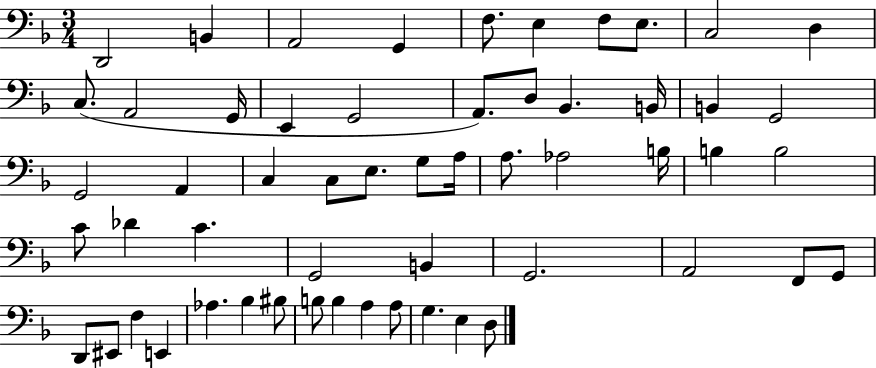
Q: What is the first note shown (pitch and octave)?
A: D2